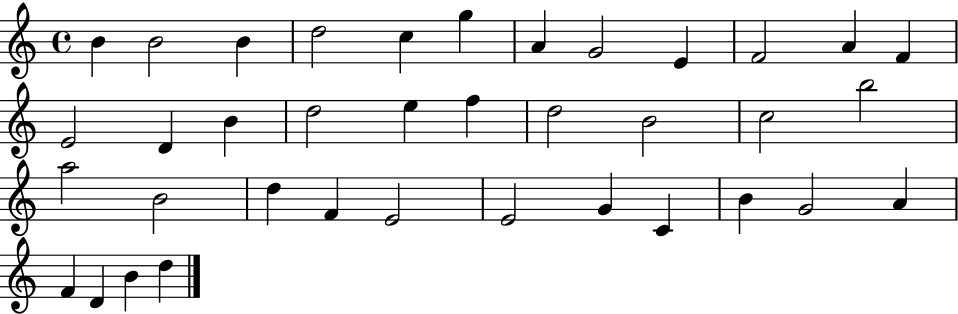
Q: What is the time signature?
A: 4/4